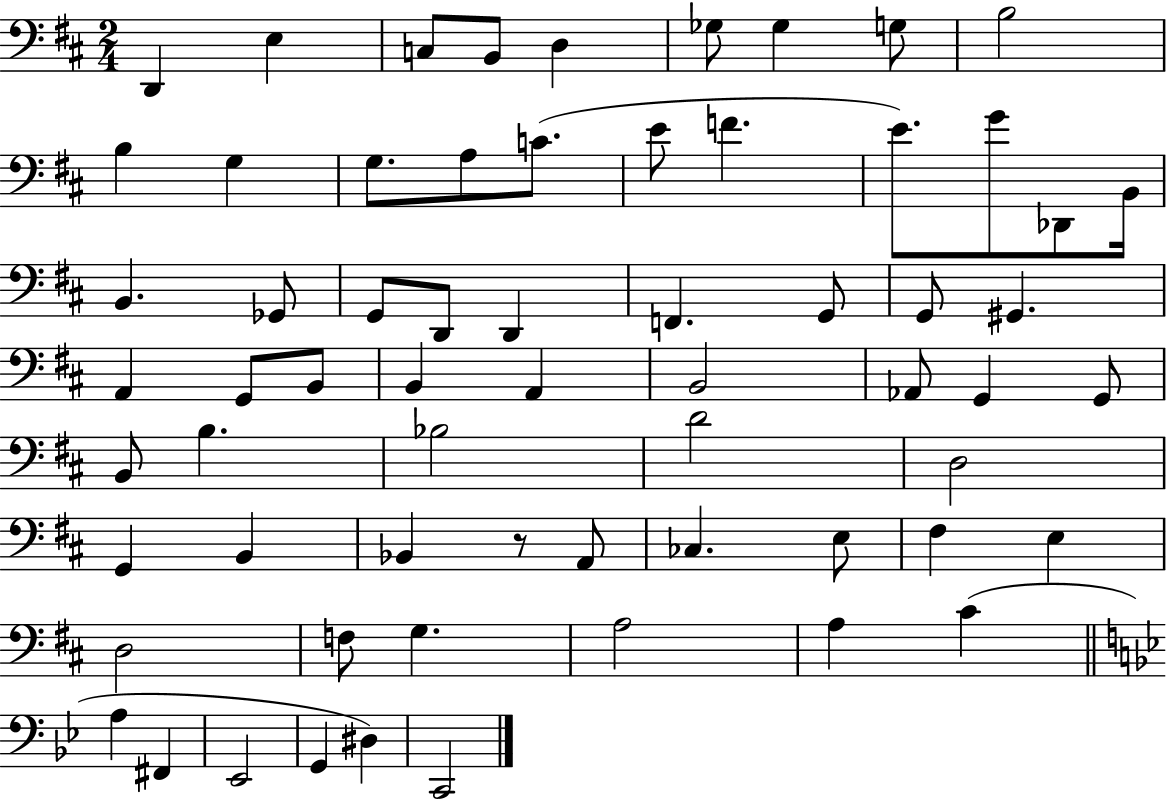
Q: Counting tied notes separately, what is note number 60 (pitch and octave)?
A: Eb2